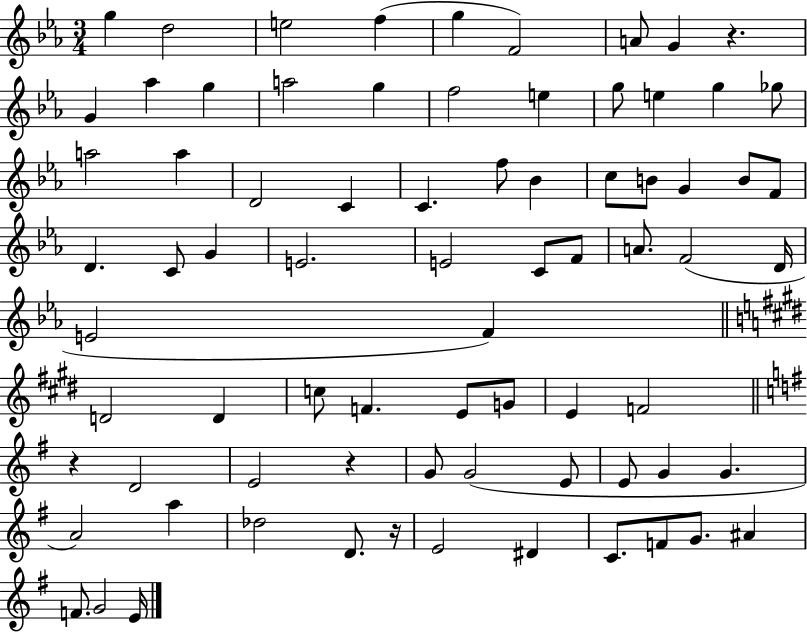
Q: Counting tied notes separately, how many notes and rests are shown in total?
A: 76